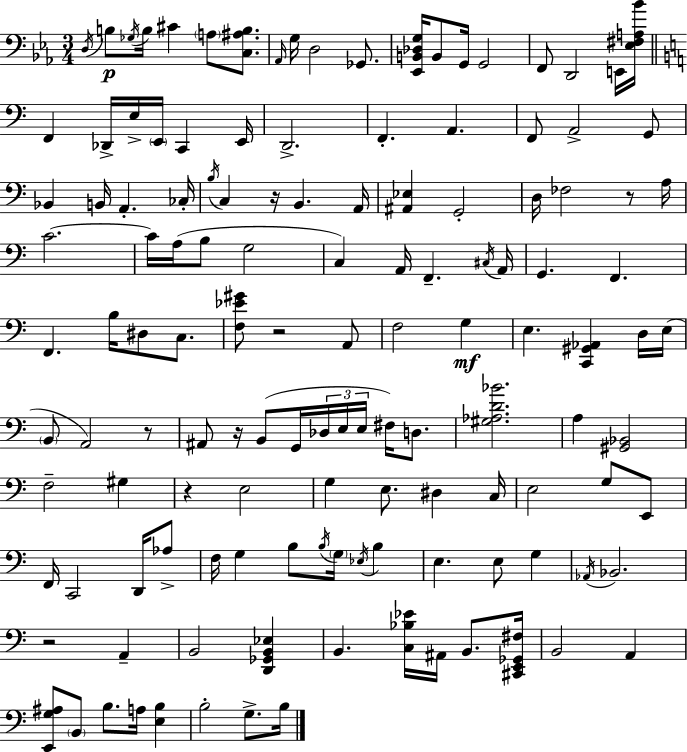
{D3/s} B3/e {Gb3/s} B3/s C#4/q A3/e [C3,A#3,B3]/e. {Ab2/s} G3/s D3/h Gb2/e. [Eb2,B2,Db3,G3]/s B2/e G2/s G2/h F2/e D2/h E2/s [Eb3,F#3,A3,Bb4]/s F2/q Db2/s E3/s E2/s C2/q E2/s D2/h. F2/q. A2/q. F2/e A2/h G2/e Bb2/q B2/s A2/q. Cb3/s {B3/s} C3/q R/s B2/q. A2/s [A#2,Eb3]/q G2/h D3/s Fb3/h R/e A3/s C4/h. C4/s A3/s B3/e G3/h C3/q A2/s F2/q. {C#3/s} A2/s G2/q. F2/q. F2/q. B3/s D#3/e C3/e. [F3,Eb4,G#4]/e R/h A2/e F3/h G3/q E3/q. [C2,G#2,Ab2]/q D3/s E3/s B2/e A2/h R/e A#2/e R/s B2/e G2/s 3(Db3/s E3/s E3/s) F#3/s D3/e. [G#3,Ab3,D4,Bb4]/h. A3/q [G#2,Bb2]/h F3/h G#3/q R/q E3/h G3/q E3/e. D#3/q C3/s E3/h G3/e E2/e F2/s C2/h D2/s Ab3/e F3/s G3/q B3/e {B3/s} G3/s {Eb3/s} B3/q E3/q. E3/e G3/q {Ab2/s} Bb2/h. R/h A2/q B2/h [D2,Gb2,B2,Eb3]/q B2/q. [C3,Bb3,Eb4]/s A#2/s B2/e. [C#2,E2,Gb2,F#3]/s B2/h A2/q [E2,G3,A#3]/e B2/e B3/e. A3/s [E3,B3]/q B3/h G3/e. B3/s